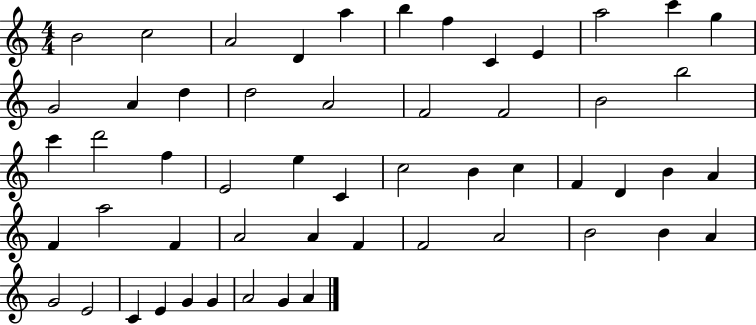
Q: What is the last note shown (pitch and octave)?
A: A4